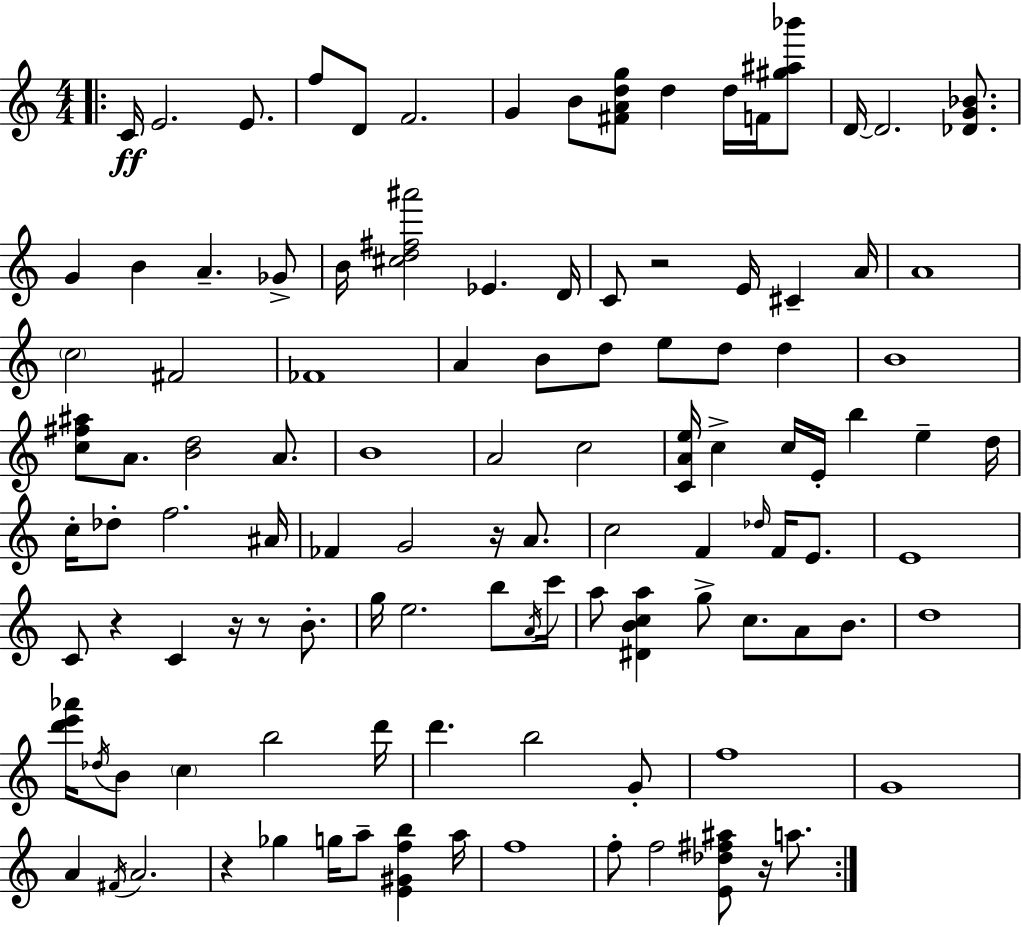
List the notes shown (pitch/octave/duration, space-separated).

C4/s E4/h. E4/e. F5/e D4/e F4/h. G4/q B4/e [F#4,A4,D5,G5]/e D5/q D5/s F4/s [G#5,A#5,Bb6]/e D4/s D4/h. [Db4,G4,Bb4]/e. G4/q B4/q A4/q. Gb4/e B4/s [C#5,D5,F#5,A#6]/h Eb4/q. D4/s C4/e R/h E4/s C#4/q A4/s A4/w C5/h F#4/h Fb4/w A4/q B4/e D5/e E5/e D5/e D5/q B4/w [C5,F#5,A#5]/e A4/e. [B4,D5]/h A4/e. B4/w A4/h C5/h [C4,A4,E5]/s C5/q C5/s E4/s B5/q E5/q D5/s C5/s Db5/e F5/h. A#4/s Fb4/q G4/h R/s A4/e. C5/h F4/q {Db5/s} F4/s E4/e. E4/w C4/e R/q C4/q R/s R/e B4/e. G5/s E5/h. B5/e {A4/s} C6/s A5/e [D#4,B4,C5,A5]/q G5/e C5/e. A4/e B4/e. D5/w [D6,E6,Ab6]/s {Db5/s} B4/e C5/q B5/h D6/s D6/q. B5/h G4/e F5/w G4/w A4/q {F#4/s} A4/h. R/q Gb5/q G5/s A5/e [E4,G#4,F5,B5]/q A5/s F5/w F5/e F5/h [E4,Db5,F#5,A#5]/e R/s A5/e.